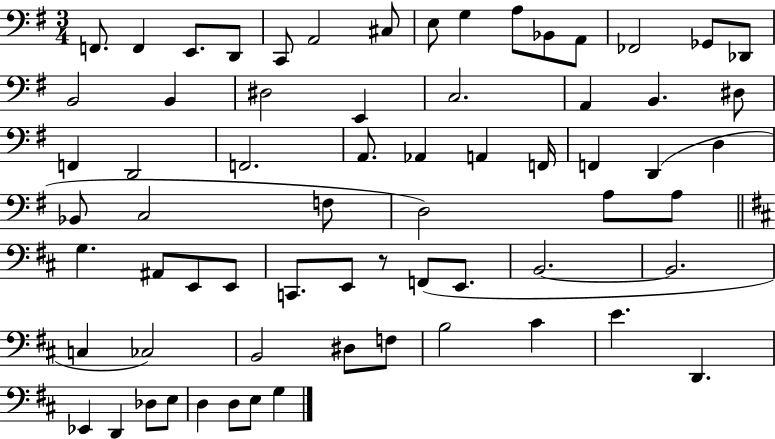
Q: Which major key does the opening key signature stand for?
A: G major